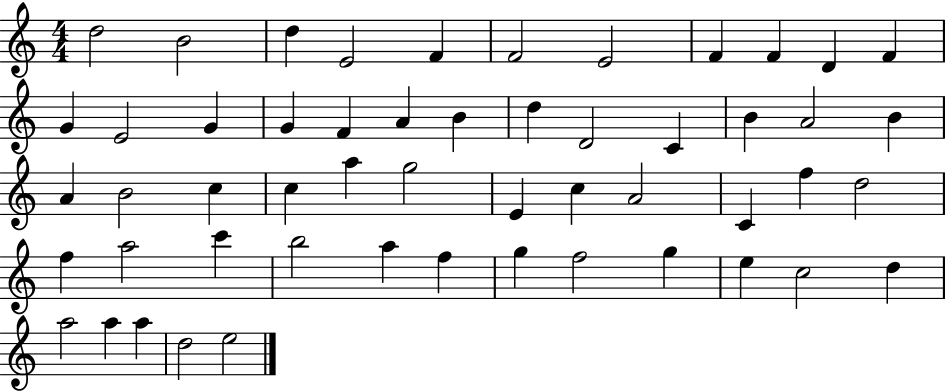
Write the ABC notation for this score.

X:1
T:
M:4/4
L:1/8
K:C
d4 B4 | d2 E4 F2 | F4 E4 | F2 F2 D2 F2 |
G2 E4 G2 | G2 F2 A2 B2 | d2 D4 C2 | B2 A4 B2 |
A2 B4 c2 | c2 a2 g4 | E2 c2 A4 | C2 f2 d4 |
f2 a4 c'2 | b4 a2 f2 | g2 f4 g2 | e2 c4 d2 |
a4 a2 a2 | d4 e4 |]